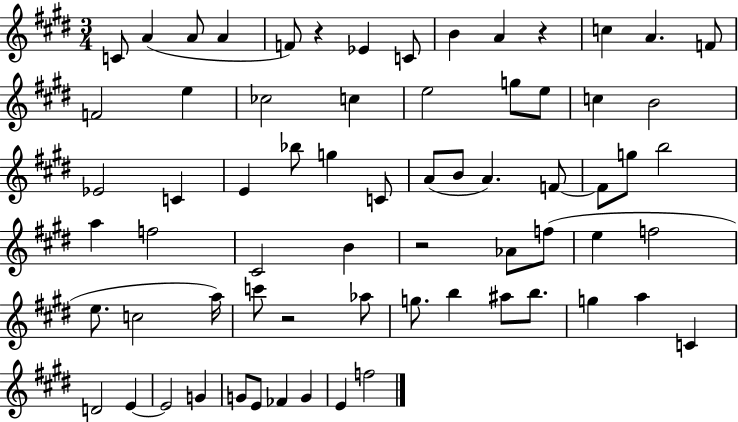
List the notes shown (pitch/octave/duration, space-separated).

C4/e A4/q A4/e A4/q F4/e R/q Eb4/q C4/e B4/q A4/q R/q C5/q A4/q. F4/e F4/h E5/q Cb5/h C5/q E5/h G5/e E5/e C5/q B4/h Eb4/h C4/q E4/q Bb5/e G5/q C4/e A4/e B4/e A4/q. F4/e F4/e G5/e B5/h A5/q F5/h C#4/h B4/q R/h Ab4/e F5/e E5/q F5/h E5/e. C5/h A5/s C6/e R/h Ab5/e G5/e. B5/q A#5/e B5/e. G5/q A5/q C4/q D4/h E4/q E4/h G4/q G4/e E4/e Fb4/q G4/q E4/q F5/h